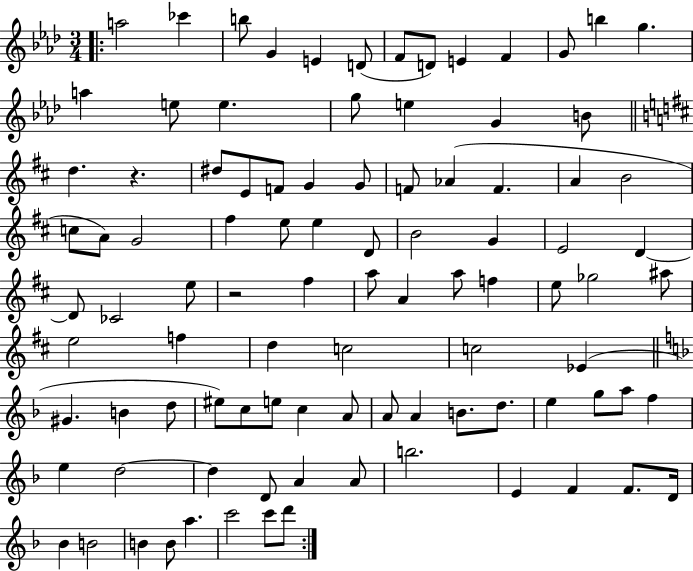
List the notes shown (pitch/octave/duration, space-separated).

A5/h Cb6/q B5/e G4/q E4/q D4/e F4/e D4/e E4/q F4/q G4/e B5/q G5/q. A5/q E5/e E5/q. G5/e E5/q G4/q B4/e D5/q. R/q. D#5/e E4/e F4/e G4/q G4/e F4/e Ab4/q F4/q. A4/q B4/h C5/e A4/e G4/h F#5/q E5/e E5/q D4/e B4/h G4/q E4/h D4/q D4/e Cb4/h E5/e R/h F#5/q A5/e A4/q A5/e F5/q E5/e Gb5/h A#5/e E5/h F5/q D5/q C5/h C5/h Eb4/q G#4/q. B4/q D5/e E#5/e C5/e E5/e C5/q A4/e A4/e A4/q B4/e. D5/e. E5/q G5/e A5/e F5/q E5/q D5/h D5/q D4/e A4/q A4/e B5/h. E4/q F4/q F4/e. D4/s Bb4/q B4/h B4/q B4/e A5/q. C6/h C6/e D6/e